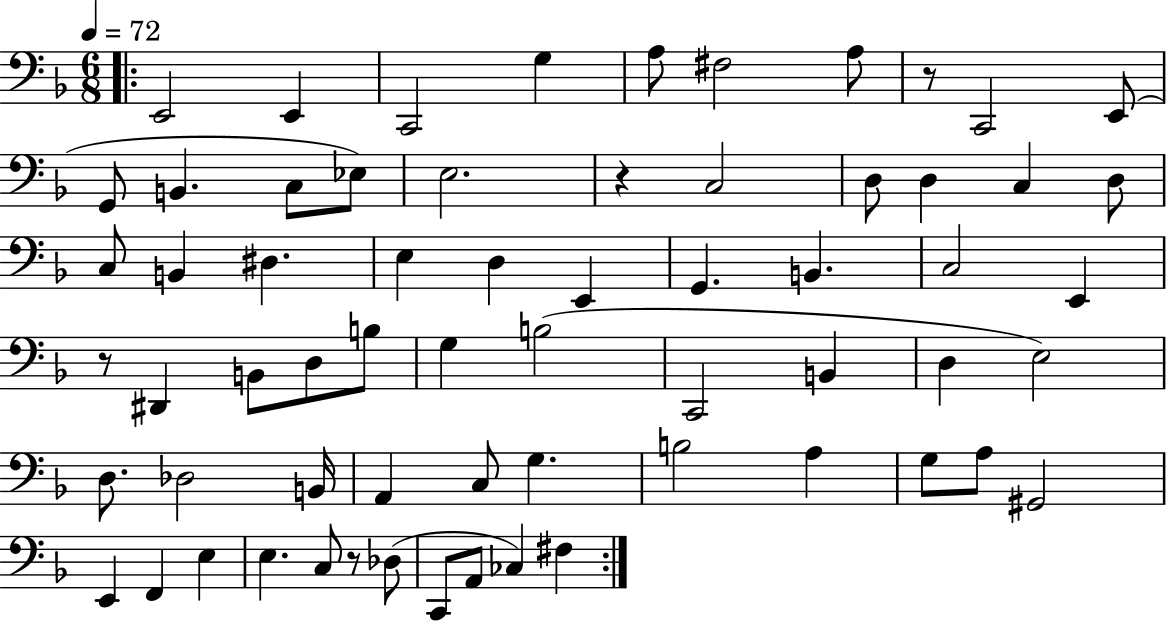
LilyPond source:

{
  \clef bass
  \numericTimeSignature
  \time 6/8
  \key f \major
  \tempo 4 = 72
  \repeat volta 2 { \bar ".|:" e,2 e,4 | c,2 g4 | a8 fis2 a8 | r8 c,2 e,8( | \break g,8 b,4. c8 ees8) | e2. | r4 c2 | d8 d4 c4 d8 | \break c8 b,4 dis4. | e4 d4 e,4 | g,4. b,4. | c2 e,4 | \break r8 dis,4 b,8 d8 b8 | g4 b2( | c,2 b,4 | d4 e2) | \break d8. des2 b,16 | a,4 c8 g4. | b2 a4 | g8 a8 gis,2 | \break e,4 f,4 e4 | e4. c8 r8 des8( | c,8 a,8 ces4) fis4 | }
}